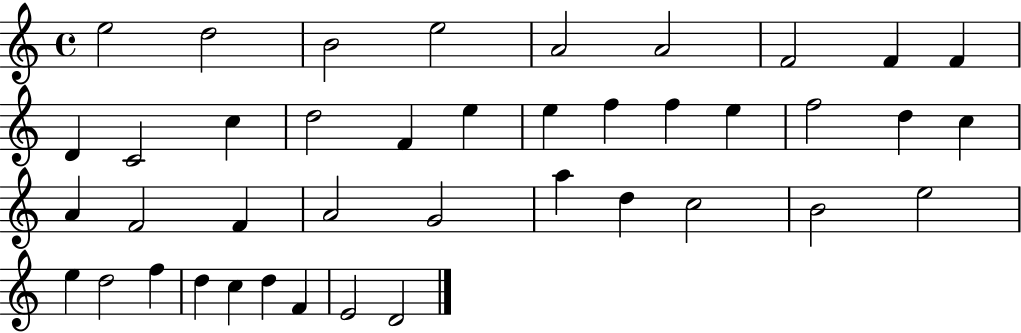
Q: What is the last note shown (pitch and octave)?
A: D4